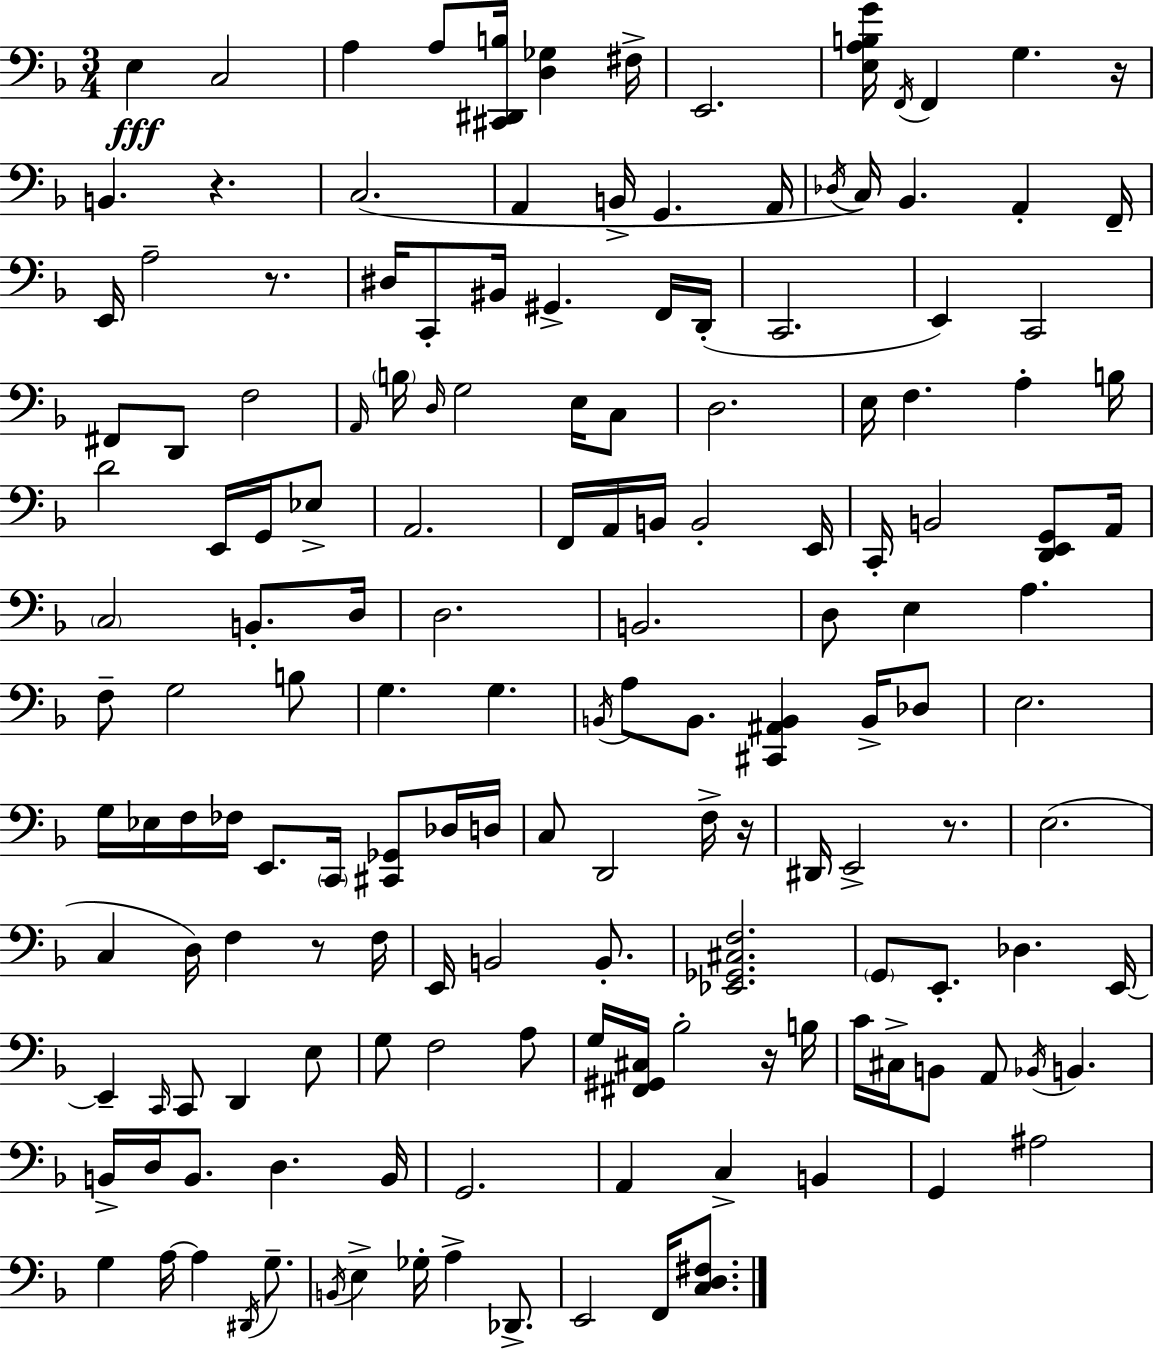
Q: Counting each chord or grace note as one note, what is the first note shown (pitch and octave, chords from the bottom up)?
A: E3